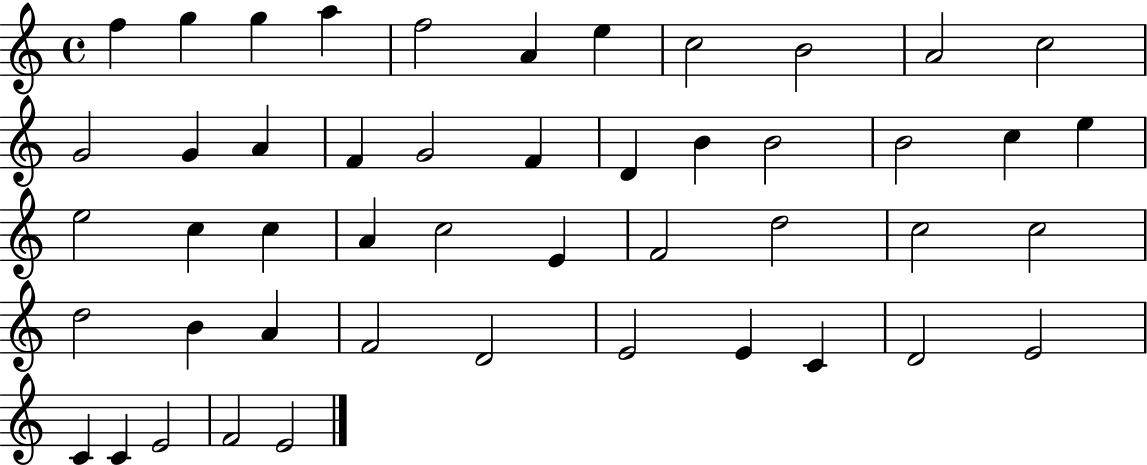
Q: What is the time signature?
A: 4/4